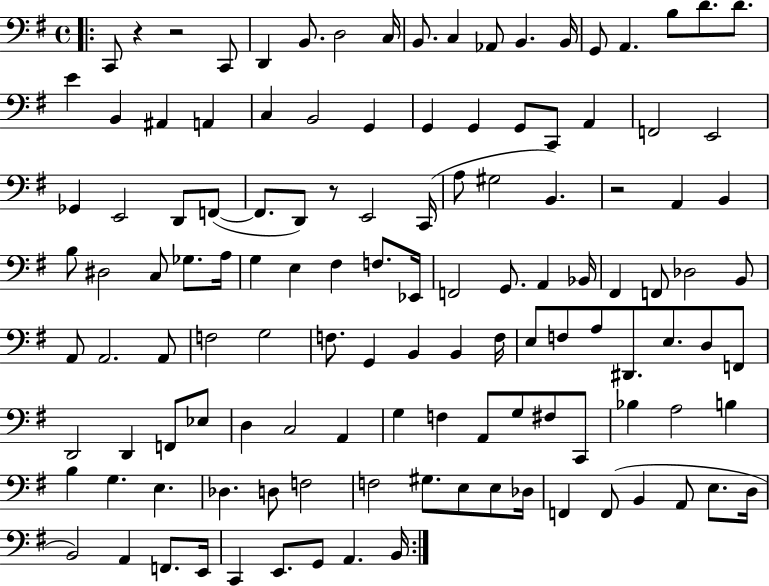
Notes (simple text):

C2/e R/q R/h C2/e D2/q B2/e. D3/h C3/s B2/e. C3/q Ab2/e B2/q. B2/s G2/e A2/q. B3/e D4/e. D4/e. E4/q B2/q A#2/q A2/q C3/q B2/h G2/q G2/q G2/q G2/e C2/e A2/q F2/h E2/h Gb2/q E2/h D2/e F2/e F2/e. D2/e R/e E2/h C2/s A3/e G#3/h B2/q. R/h A2/q B2/q B3/e D#3/h C3/e Gb3/e. A3/s G3/q E3/q F#3/q F3/e. Eb2/s F2/h G2/e. A2/q Bb2/s F#2/q F2/e Db3/h B2/e A2/e A2/h. A2/e F3/h G3/h F3/e. G2/q B2/q B2/q F3/s E3/e F3/e A3/e D#2/e. E3/e. D3/e F2/e D2/h D2/q F2/e Eb3/e D3/q C3/h A2/q G3/q F3/q A2/e G3/e F#3/e C2/e Bb3/q A3/h B3/q B3/q G3/q. E3/q. Db3/q. D3/e F3/h F3/h G#3/e. E3/e E3/e Db3/s F2/q F2/e B2/q A2/e E3/e. D3/s B2/h A2/q F2/e. E2/s C2/q E2/e. G2/e A2/q. B2/s